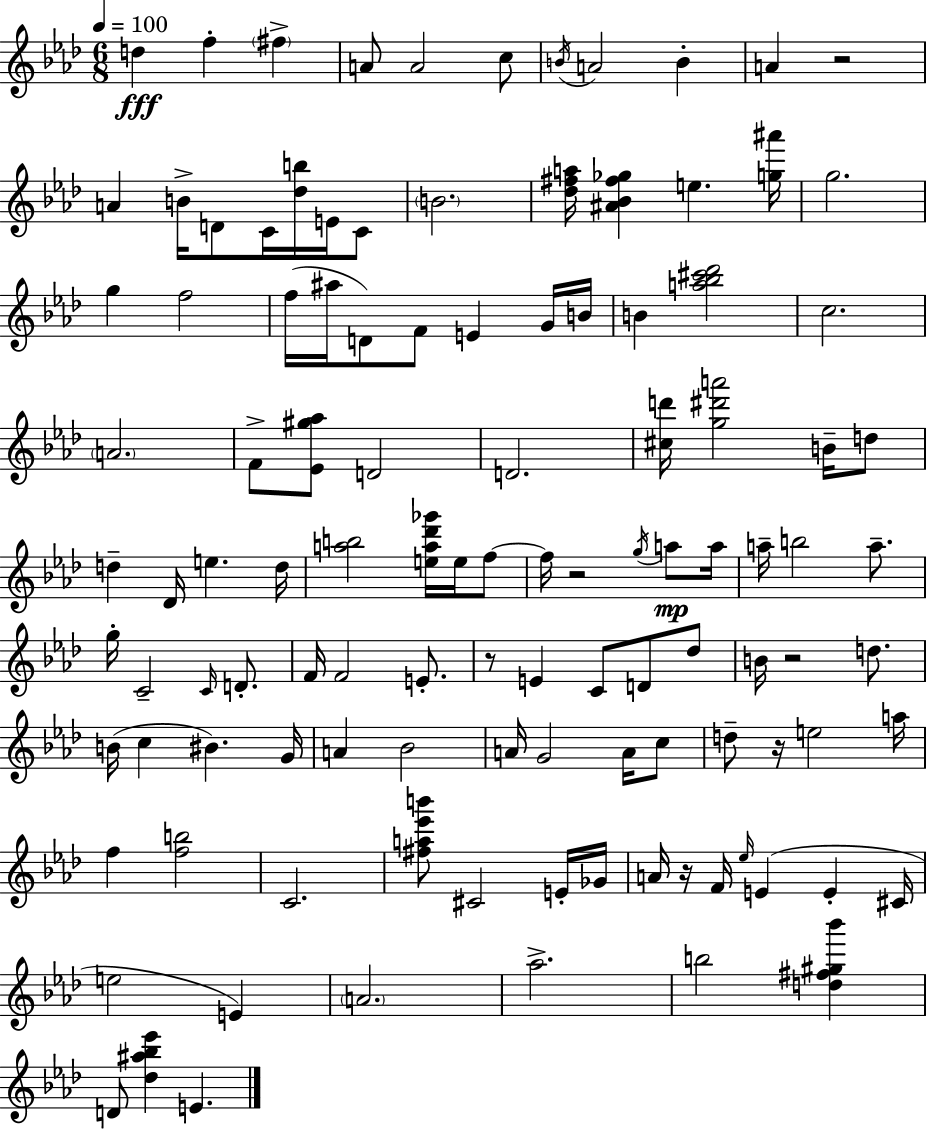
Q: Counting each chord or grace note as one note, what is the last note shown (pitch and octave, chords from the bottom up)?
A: E4